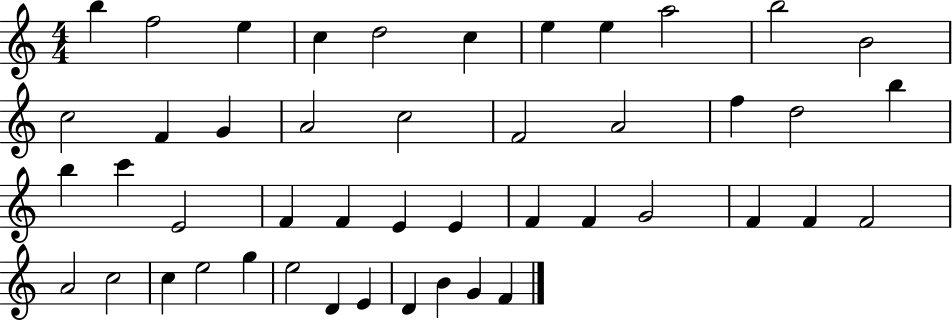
{
  \clef treble
  \numericTimeSignature
  \time 4/4
  \key c \major
  b''4 f''2 e''4 | c''4 d''2 c''4 | e''4 e''4 a''2 | b''2 b'2 | \break c''2 f'4 g'4 | a'2 c''2 | f'2 a'2 | f''4 d''2 b''4 | \break b''4 c'''4 e'2 | f'4 f'4 e'4 e'4 | f'4 f'4 g'2 | f'4 f'4 f'2 | \break a'2 c''2 | c''4 e''2 g''4 | e''2 d'4 e'4 | d'4 b'4 g'4 f'4 | \break \bar "|."
}